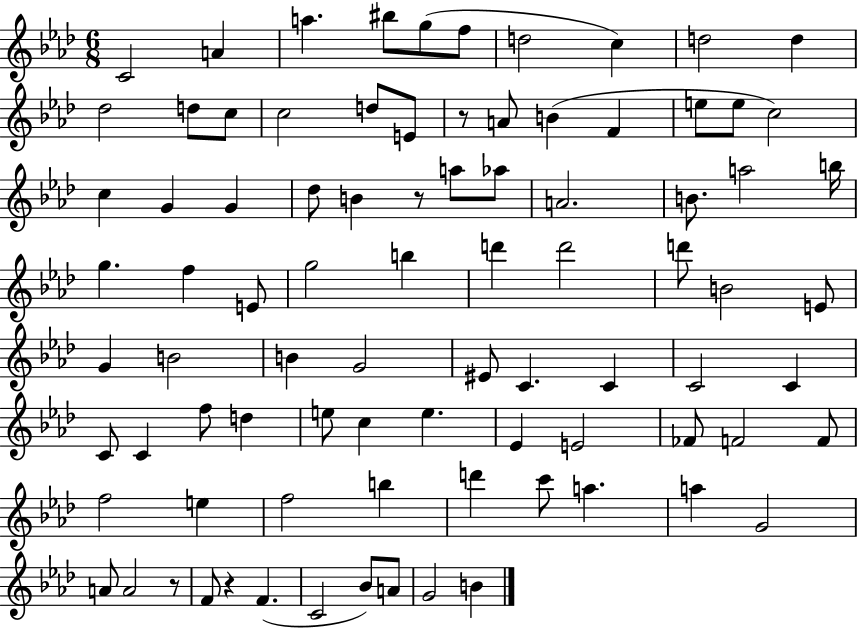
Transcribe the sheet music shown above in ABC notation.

X:1
T:
M:6/8
L:1/8
K:Ab
C4 =A2 | =a3 ^b (g f | =d4 c2) | =d4 =d2 |
d4 =d c | c4 =d =E | z =A (=B2 F2 | =e =e c4) |
c2 G2 G2 | d =B2 z =a _a | =A6 | =B3/2 =a4 =b/2 |
g3 f2 =E | g4 =b2 | =d'2 =d'4 | =d' =B4 =E |
G2 =B4 | =B2 G4 | ^E C3 C2 | C4 C2 |
C C2 f =d2 | =e c2 =e3 | E2 =E4 | _F =F4 =F |
f4 =e2 | f4 =b2 | =d'2 c' =a3 | =a2 G4 |
=A =A4 z | F z2 (F3 | C4 B) =A | G4 =B2 |]